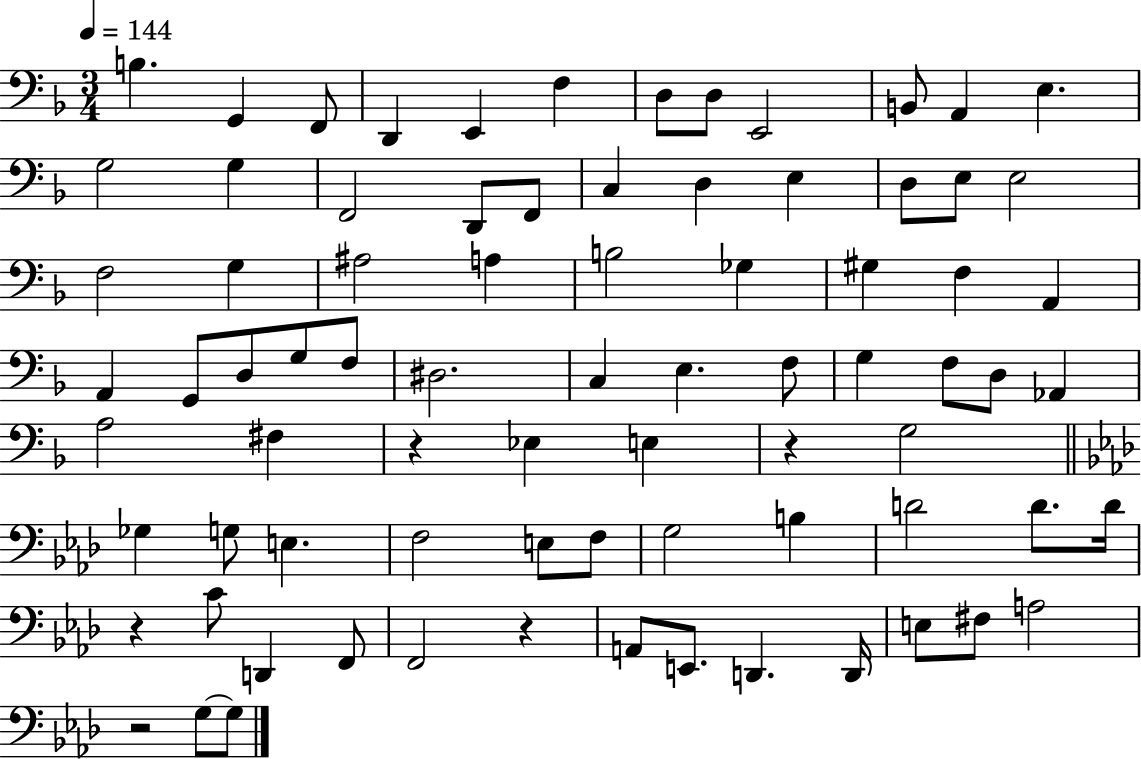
{
  \clef bass
  \numericTimeSignature
  \time 3/4
  \key f \major
  \tempo 4 = 144
  b4. g,4 f,8 | d,4 e,4 f4 | d8 d8 e,2 | b,8 a,4 e4. | \break g2 g4 | f,2 d,8 f,8 | c4 d4 e4 | d8 e8 e2 | \break f2 g4 | ais2 a4 | b2 ges4 | gis4 f4 a,4 | \break a,4 g,8 d8 g8 f8 | dis2. | c4 e4. f8 | g4 f8 d8 aes,4 | \break a2 fis4 | r4 ees4 e4 | r4 g2 | \bar "||" \break \key f \minor ges4 g8 e4. | f2 e8 f8 | g2 b4 | d'2 d'8. d'16 | \break r4 c'8 d,4 f,8 | f,2 r4 | a,8 e,8. d,4. d,16 | e8 fis8 a2 | \break r2 g8~ g8 | \bar "|."
}